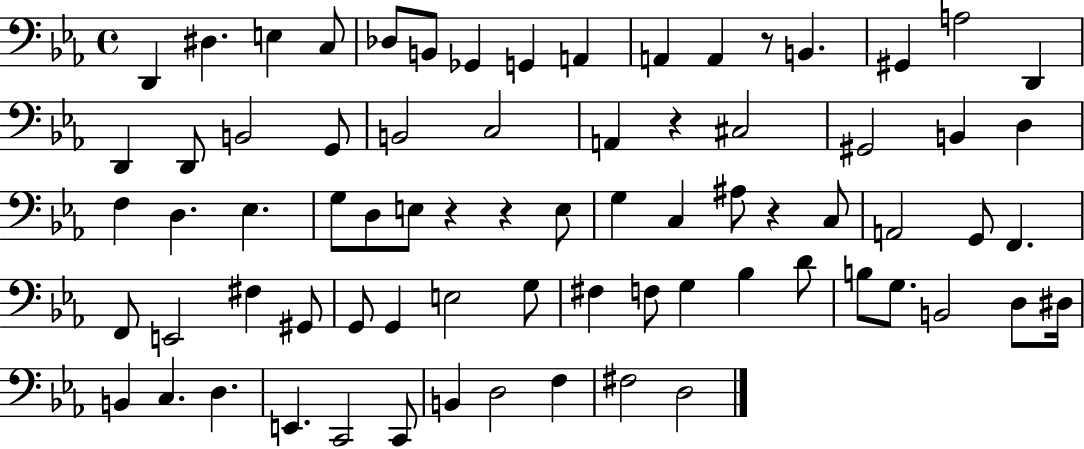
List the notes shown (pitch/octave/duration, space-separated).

D2/q D#3/q. E3/q C3/e Db3/e B2/e Gb2/q G2/q A2/q A2/q A2/q R/e B2/q. G#2/q A3/h D2/q D2/q D2/e B2/h G2/e B2/h C3/h A2/q R/q C#3/h G#2/h B2/q D3/q F3/q D3/q. Eb3/q. G3/e D3/e E3/e R/q R/q E3/e G3/q C3/q A#3/e R/q C3/e A2/h G2/e F2/q. F2/e E2/h F#3/q G#2/e G2/e G2/q E3/h G3/e F#3/q F3/e G3/q Bb3/q D4/e B3/e G3/e. B2/h D3/e D#3/s B2/q C3/q. D3/q. E2/q. C2/h C2/e B2/q D3/h F3/q F#3/h D3/h